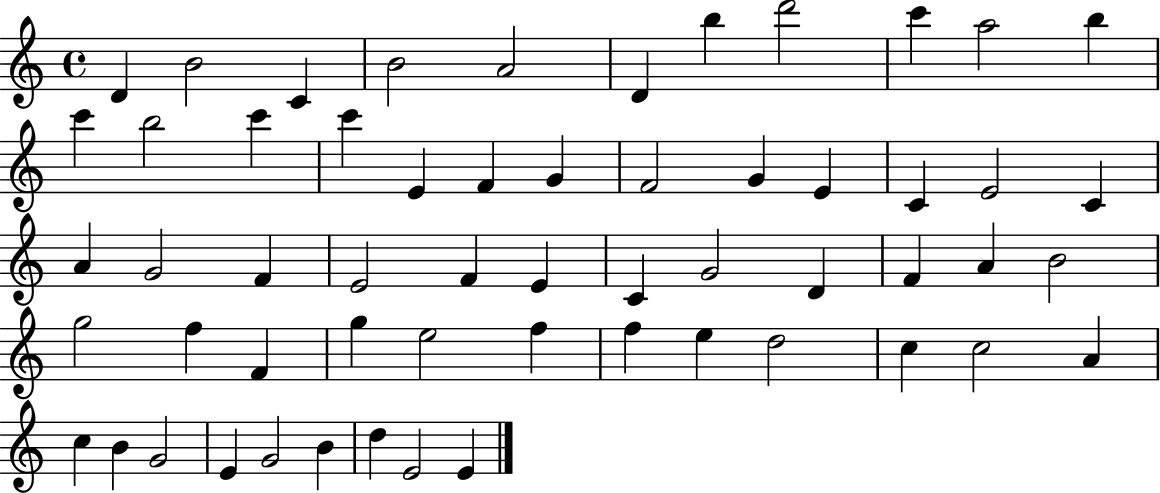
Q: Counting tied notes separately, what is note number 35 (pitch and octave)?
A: A4